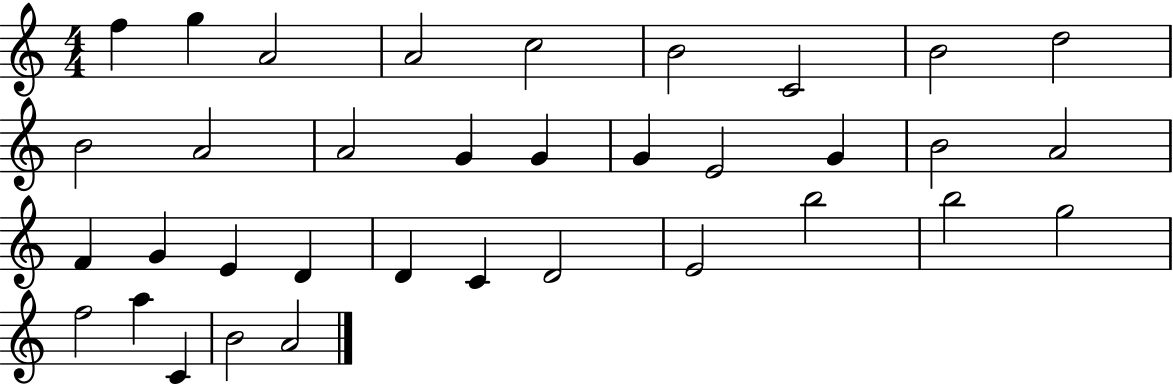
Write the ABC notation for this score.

X:1
T:
M:4/4
L:1/8
K:C
f2 g2 A4 | A4 c4 | B4 C4 | B4 d4 |
B4 A4 | A4 G2 G2 | G2 E4 G2 | B4 A4 |
F2 G2 E2 D2 | D2 C2 D4 | E4 b4 | b4 g4 |
f4 a2 C2 | B4 A4 |]